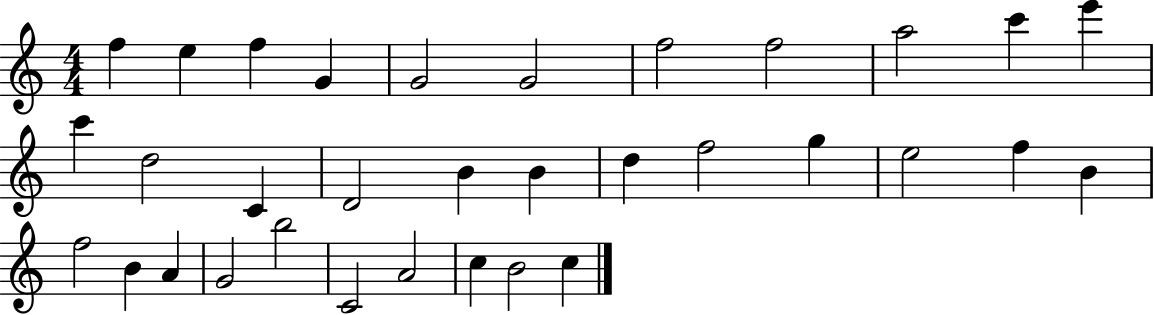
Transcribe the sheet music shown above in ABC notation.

X:1
T:
M:4/4
L:1/8
K:C
f2 e2 f2 G2 | G4 G4 | f4 f4 | a4 c'2 e'2 |
c'2 d4 C2 | D4 B2 B2 | d2 f4 g2 | e4 f2 B2 |
f4 B2 A2 | G4 b4 | C4 A4 | c2 B4 c2 |]